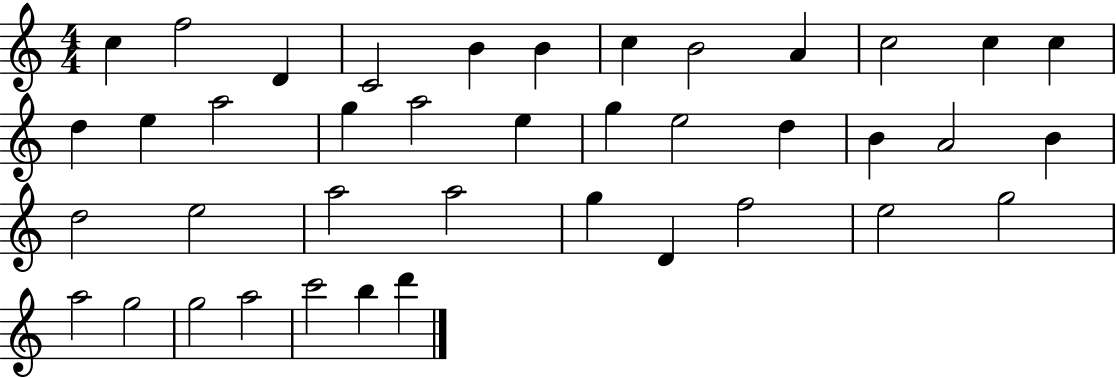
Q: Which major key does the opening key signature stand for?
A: C major